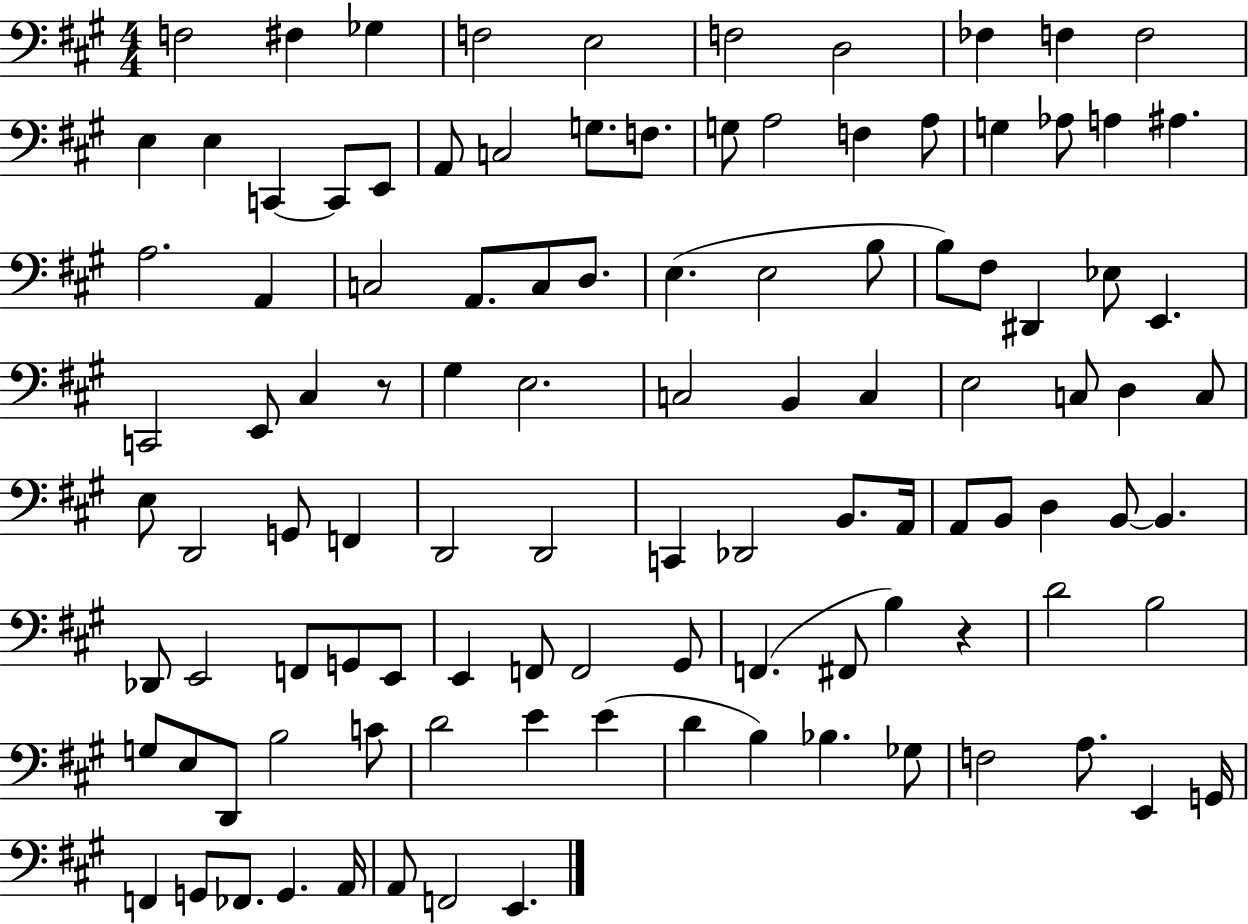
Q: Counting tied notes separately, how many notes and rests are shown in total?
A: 108